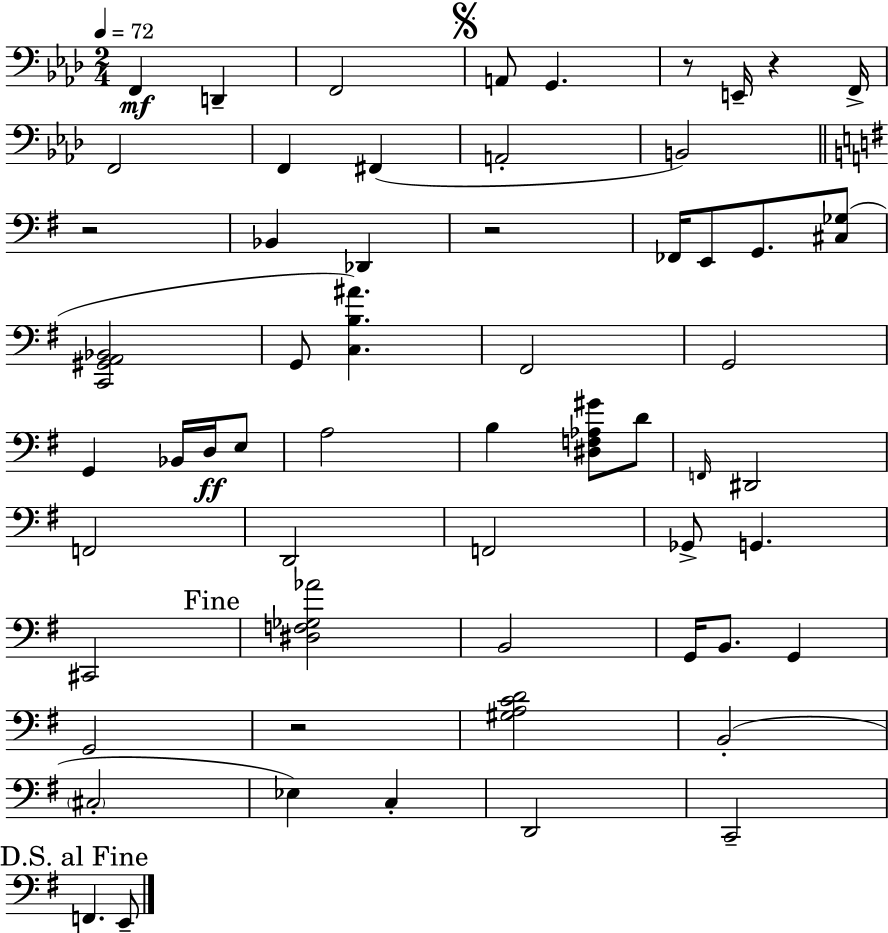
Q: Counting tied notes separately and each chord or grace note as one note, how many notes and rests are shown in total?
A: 59